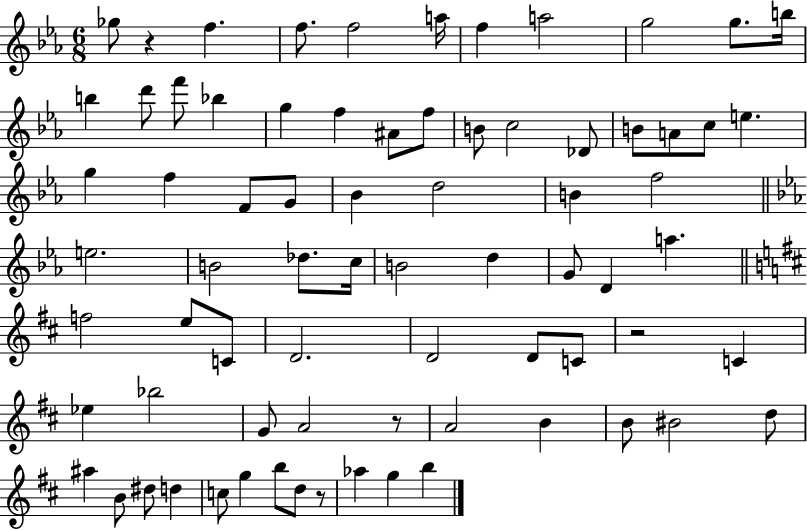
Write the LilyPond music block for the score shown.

{
  \clef treble
  \numericTimeSignature
  \time 6/8
  \key ees \major
  ges''8 r4 f''4. | f''8. f''2 a''16 | f''4 a''2 | g''2 g''8. b''16 | \break b''4 d'''8 f'''8 bes''4 | g''4 f''4 ais'8 f''8 | b'8 c''2 des'8 | b'8 a'8 c''8 e''4. | \break g''4 f''4 f'8 g'8 | bes'4 d''2 | b'4 f''2 | \bar "||" \break \key ees \major e''2. | b'2 des''8. c''16 | b'2 d''4 | g'8 d'4 a''4. | \break \bar "||" \break \key d \major f''2 e''8 c'8 | d'2. | d'2 d'8 c'8 | r2 c'4 | \break ees''4 bes''2 | g'8 a'2 r8 | a'2 b'4 | b'8 bis'2 d''8 | \break ais''4 b'8 dis''8 d''4 | c''8 g''4 b''8 d''8 r8 | aes''4 g''4 b''4 | \bar "|."
}